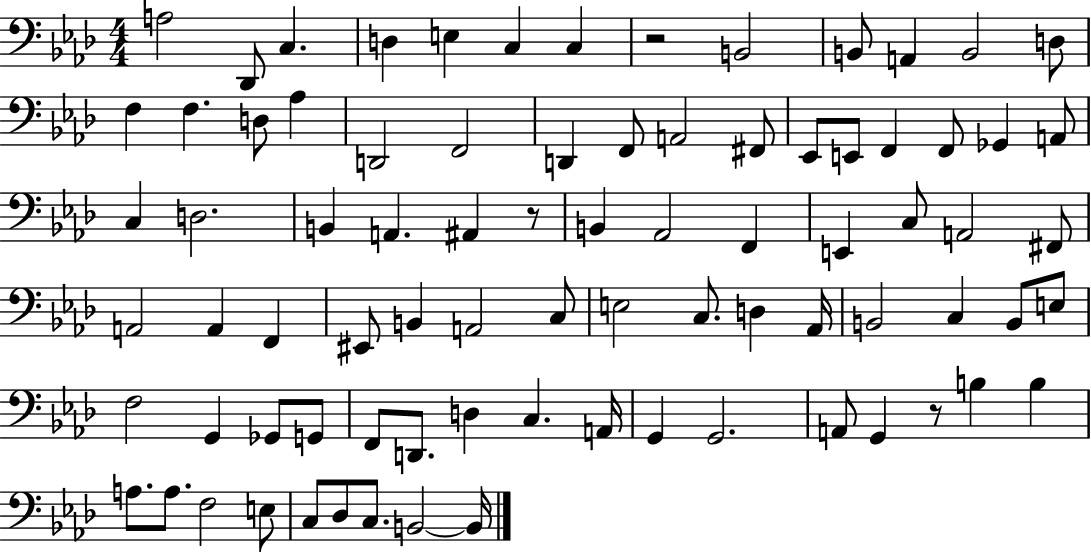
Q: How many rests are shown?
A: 3